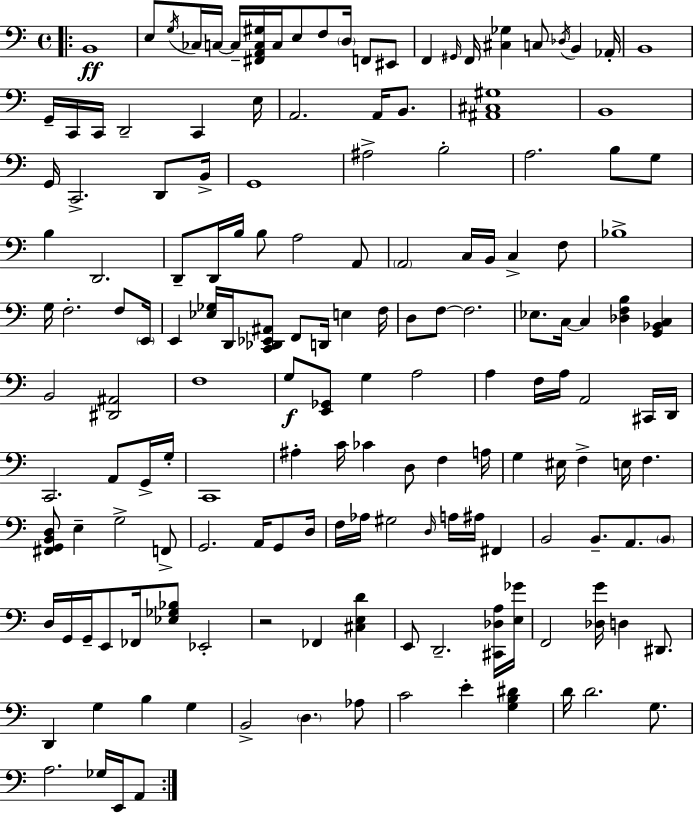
X:1
T:
M:C
L:1/8
K:Am clef=bass
|: !ff!B,,8 | E, {/G,/2} _C,/2 =C,/2- !tenuto!=C,/2 [^F,,A,,=C,^G,]/2 =C,/2 E, =F, D,/2 =F,, ^E,, | F,,2 {^G,,/2} F,,/2 [^C,_G,]2 =C, {/_D,/2} B,,2 ._A,,/2 | B,,8 |
!tenuto!G,,/2 C,,/2 C,,/2 !tenuto!D,,4 C,,2 E,/2 | A,,6 A,,/2 B,,3/2 | [^A,,^C,^G,]8 | B,,8 |
G,,/2 !accent!C,,6 D,, !accent!B,,/2 | G,,8 | !accent!^A,4 .B,4 | A,6 B, G, |
B,2 D,,6 | !tenuto!D,, D,,/2 B,/2 B, A,4 A,, | A,,4 C,/2 B,,/2 !accent!C,2 F, | !accent!_B,8 |
G,/2 .F,6 F, E,,/2 | E,,2 [_E,_G,]/2 D,,/2 [C,,_D,,_E,,^A,,] F,, =D,,/2 =E,2 F,/2 | D, F,- F,6 | _E,3/2 C,/2- C,2 [_D,F,B,]2 [G,,_B,,C,]2 |
B,,4 [^D,,^A,,]4 | F,8 | !f!G, [E,,_G,,] =G,2 A,4 | A,2 F,/2 A,/2 A,,4 ^C,,/2 D,,/2 |
C,,6 A,, !accent!G,,/2 .G,/2 | C,,8 | .^A,2 C/2 _C2 D, F,2 =A,/2 | G,2 ^E,/2 !accent!F,2 =E,/2 F,3 |
[^F,,G,,B,,D,] !tenuto!E,2 !accent!G,4 !accent!=F,, | G,,6 A,,/2 G,, D,/2 | F,/2 _A,/2 ^G,4 {D,/2} =A,/2 ^A,/2 ^F,,2 | B,,4 !tenuto!B,,3/2 A,,3/2 B,, |
D,/2 G,,/2 !tenuto!G,,/2 E,, _F,,/2 [_E,_G,_B,] ._E,,4 | z4 _F,,2 [^C,E,D]2 | E,, !tenuto!D,,6 [^C,,_D,A,]/2 [E,_G]/2 | F,,4 [_D,G]/2 =D,2 ^D,,3/2 |
D,,2 G,2 B,2 G,2 | !accent!B,,4 D,3 _A, | C4 .E2 [G,B,^D]2 | D/2 D6 G,3/2 |
A,6 _G,/2 E,,/2 A,, :|